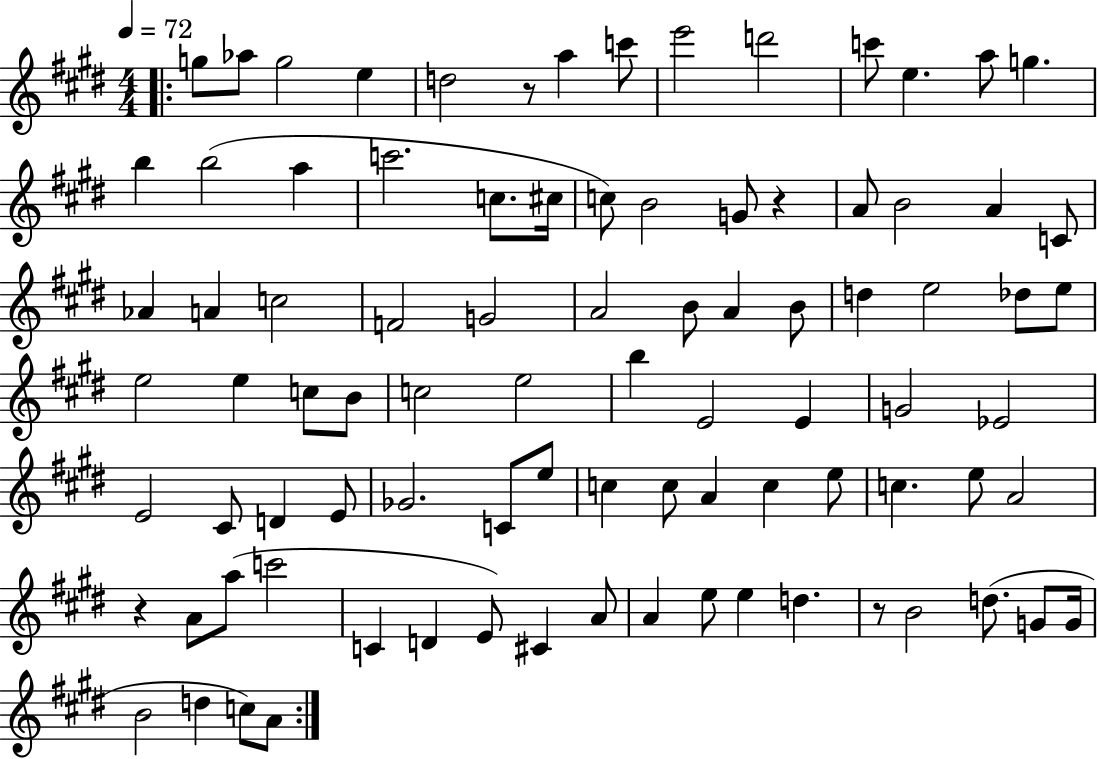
{
  \clef treble
  \numericTimeSignature
  \time 4/4
  \key e \major
  \tempo 4 = 72
  \repeat volta 2 { \bar ".|:" g''8 aes''8 g''2 e''4 | d''2 r8 a''4 c'''8 | e'''2 d'''2 | c'''8 e''4. a''8 g''4. | \break b''4 b''2( a''4 | c'''2. c''8. cis''16 | c''8) b'2 g'8 r4 | a'8 b'2 a'4 c'8 | \break aes'4 a'4 c''2 | f'2 g'2 | a'2 b'8 a'4 b'8 | d''4 e''2 des''8 e''8 | \break e''2 e''4 c''8 b'8 | c''2 e''2 | b''4 e'2 e'4 | g'2 ees'2 | \break e'2 cis'8 d'4 e'8 | ges'2. c'8 e''8 | c''4 c''8 a'4 c''4 e''8 | c''4. e''8 a'2 | \break r4 a'8 a''8( c'''2 | c'4 d'4 e'8) cis'4 a'8 | a'4 e''8 e''4 d''4. | r8 b'2 d''8.( g'8 g'16 | \break b'2 d''4 c''8) a'8 | }
}